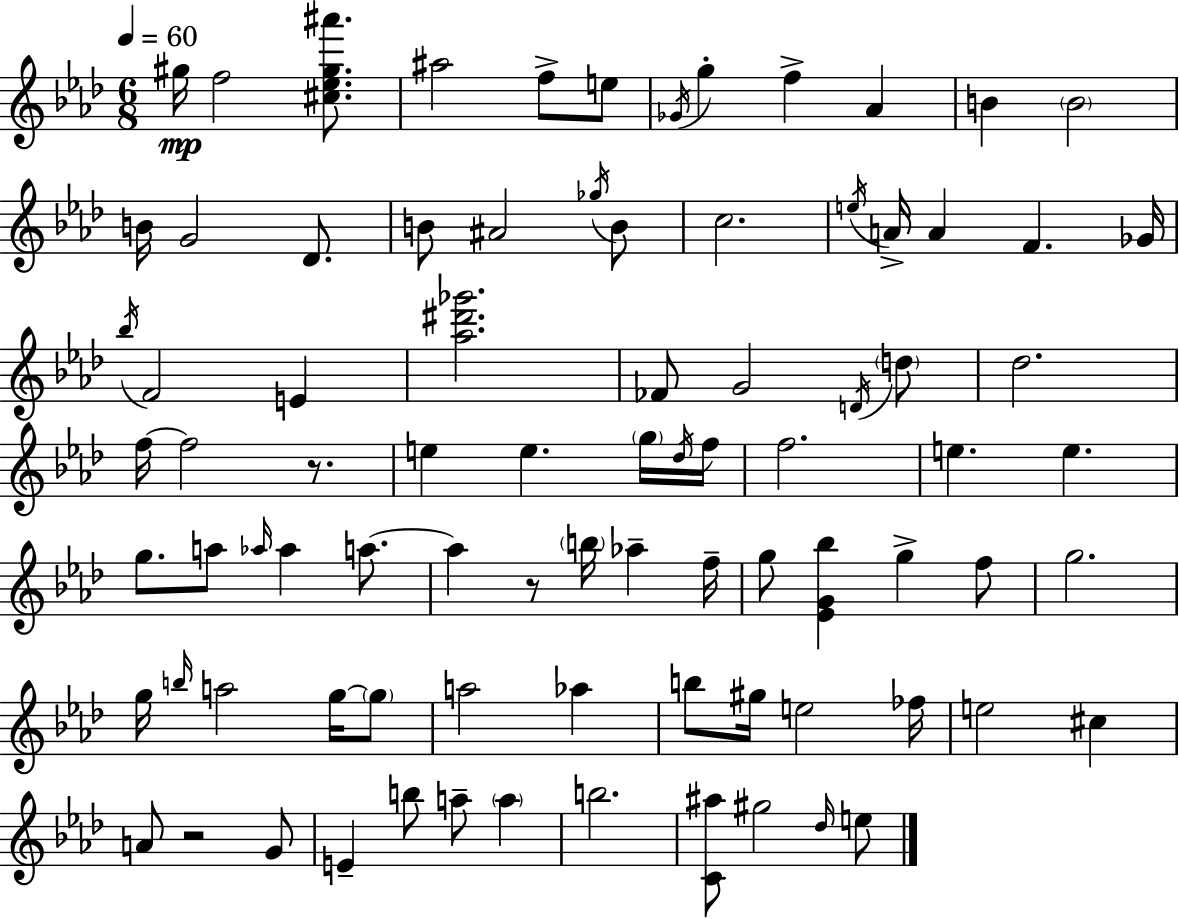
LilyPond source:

{
  \clef treble
  \numericTimeSignature
  \time 6/8
  \key f \minor
  \tempo 4 = 60
  gis''16\mp f''2 <cis'' ees'' gis'' ais'''>8. | ais''2 f''8-> e''8 | \acciaccatura { ges'16 } g''4-. f''4-> aes'4 | b'4 \parenthesize b'2 | \break b'16 g'2 des'8. | b'8 ais'2 \acciaccatura { ges''16 } b'8 | c''2. | \acciaccatura { e''16 } a'16-> a'4 f'4. ges'16 | \break \acciaccatura { bes''16 } f'2 e'4 | <aes'' dis''' ges'''>2. | fes'8 g'2 \acciaccatura { d'16 } \parenthesize d''8 | des''2. | \break f''16~ f''2 r8. | e''4 e''4. \parenthesize g''16 \acciaccatura { des''16 } f''16 | f''2. | e''4. e''4. | \break g''8. a''8 \grace { aes''16 } aes''4 a''8.~ | a''4 r8 \parenthesize b''16 aes''4-- f''16-- | g''8 <ees' g' bes''>4 g''4-> f''8 | g''2. | \break g''16 \grace { b''16 } a''2 g''16~ \parenthesize g''8 | a''2 aes''4 | b''8 gis''16 e''2 fes''16 | e''2 cis''4 | \break a'8 r2 g'8 | e'4-- b''8 a''8-- \parenthesize a''4 | b''2. | <c' ais''>8 gis''2 \grace { des''16 } e''8 | \break \bar "|."
}